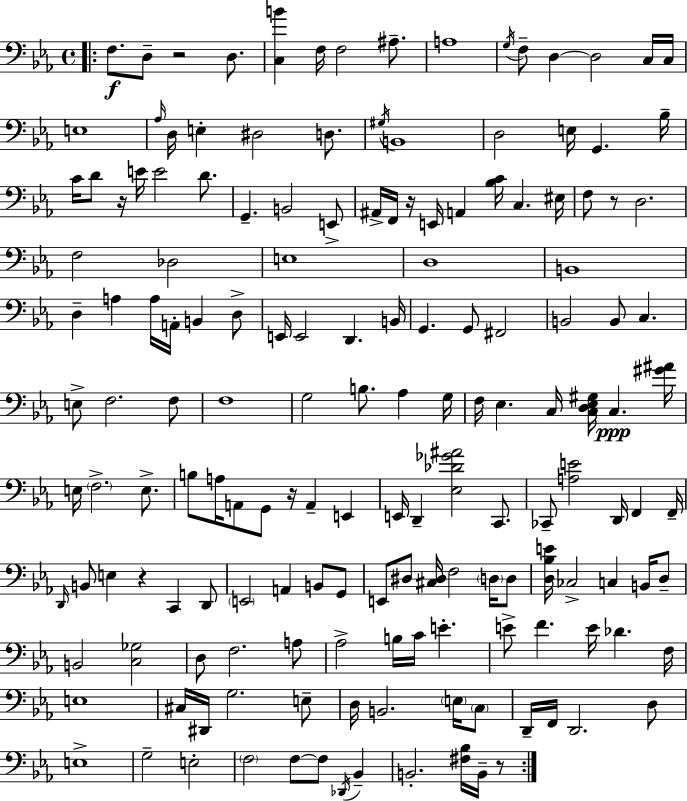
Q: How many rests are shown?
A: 7